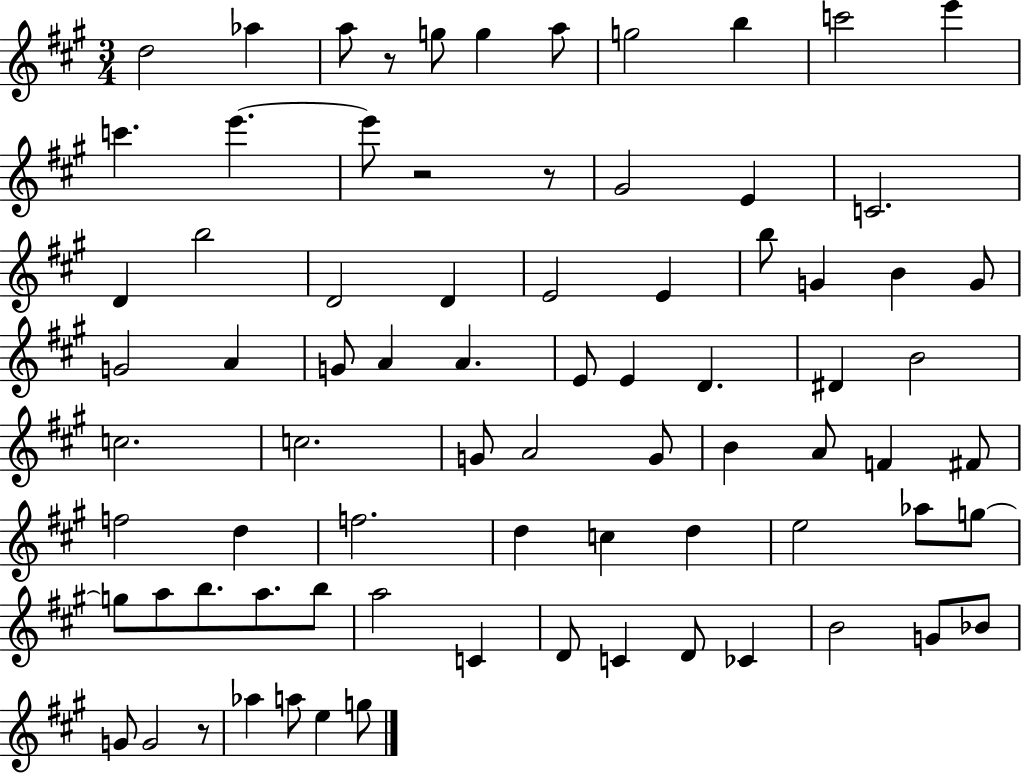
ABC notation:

X:1
T:
M:3/4
L:1/8
K:A
d4 _a2 | a z =g =g2 a | =g4 b2 | =c'4 e'2 |
=c'3 e'3- | e' z4 z | G4 E2 | =C6 |
D2 b4 | D4 D2 | E4 E2 | b =G2 B2 =G |
=G4 A2 | =G A2 A3 | E E2 D3 | ^D2 B4 |
=c6 | =c6 | =G A4 =G | B2 A =F2 ^F |
=f4 d2 | =f6 | d2 =c2 d2 | e4 _a =g- |
=g a b3/2 a3/2 b | a4 =C2 | D =C2 D _C2 | B4 =G _B |
=G =G4 z | _a2 =a e2 =g |]